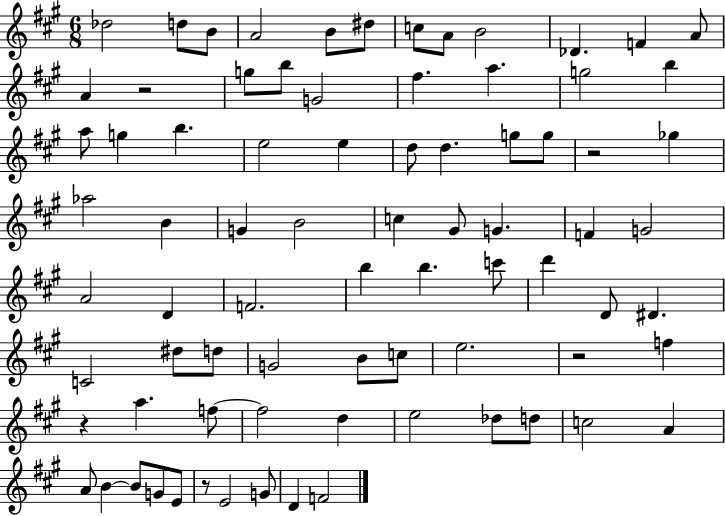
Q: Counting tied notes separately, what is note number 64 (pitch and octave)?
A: C5